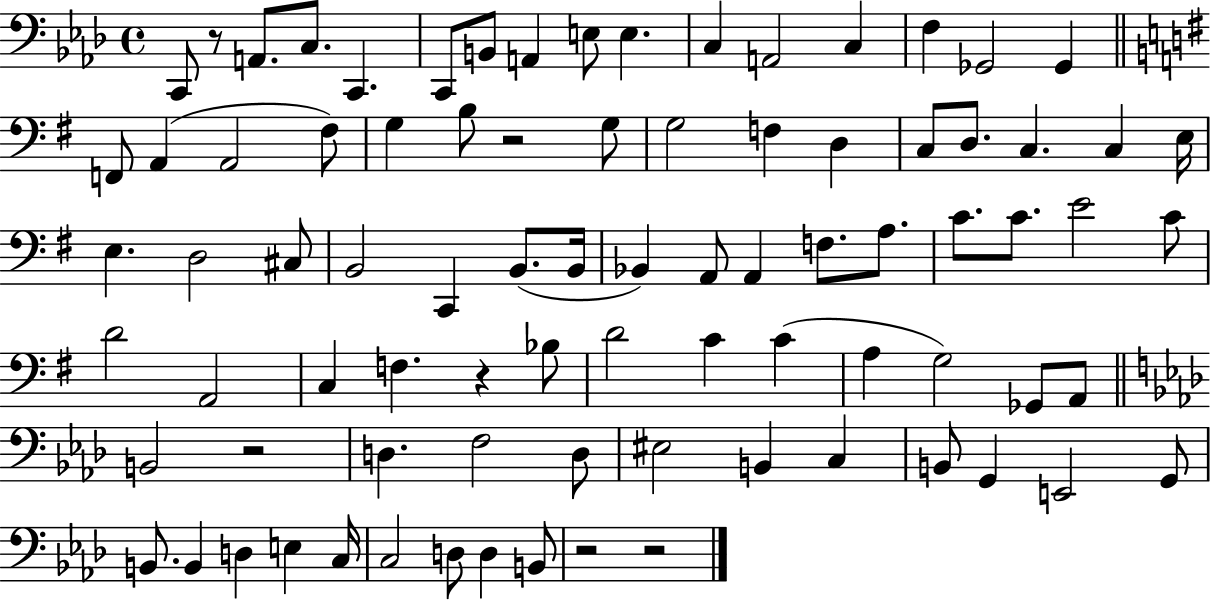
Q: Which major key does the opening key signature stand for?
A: Ab major